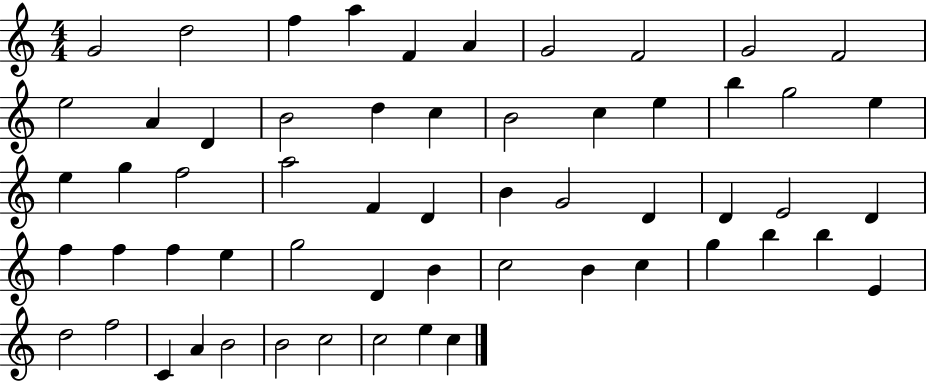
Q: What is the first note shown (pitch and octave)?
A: G4